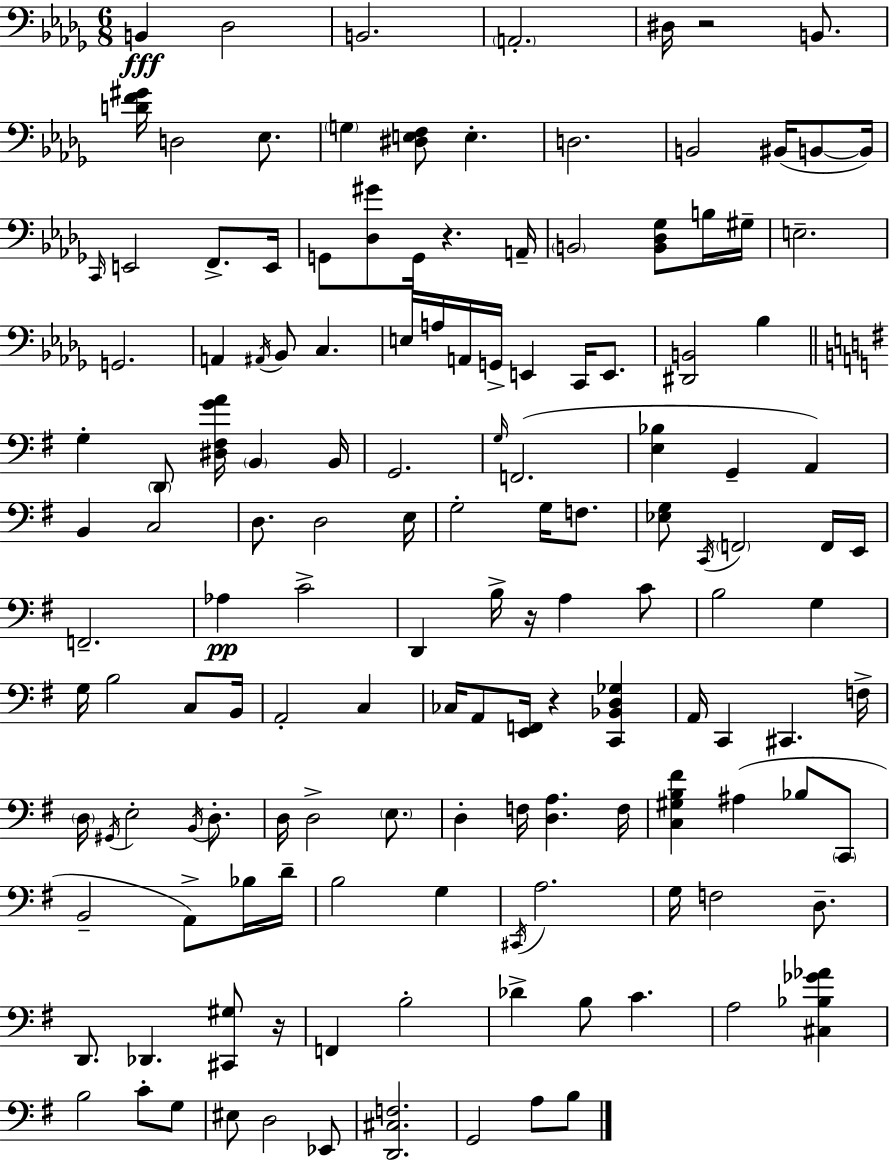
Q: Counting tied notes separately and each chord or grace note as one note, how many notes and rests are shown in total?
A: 143